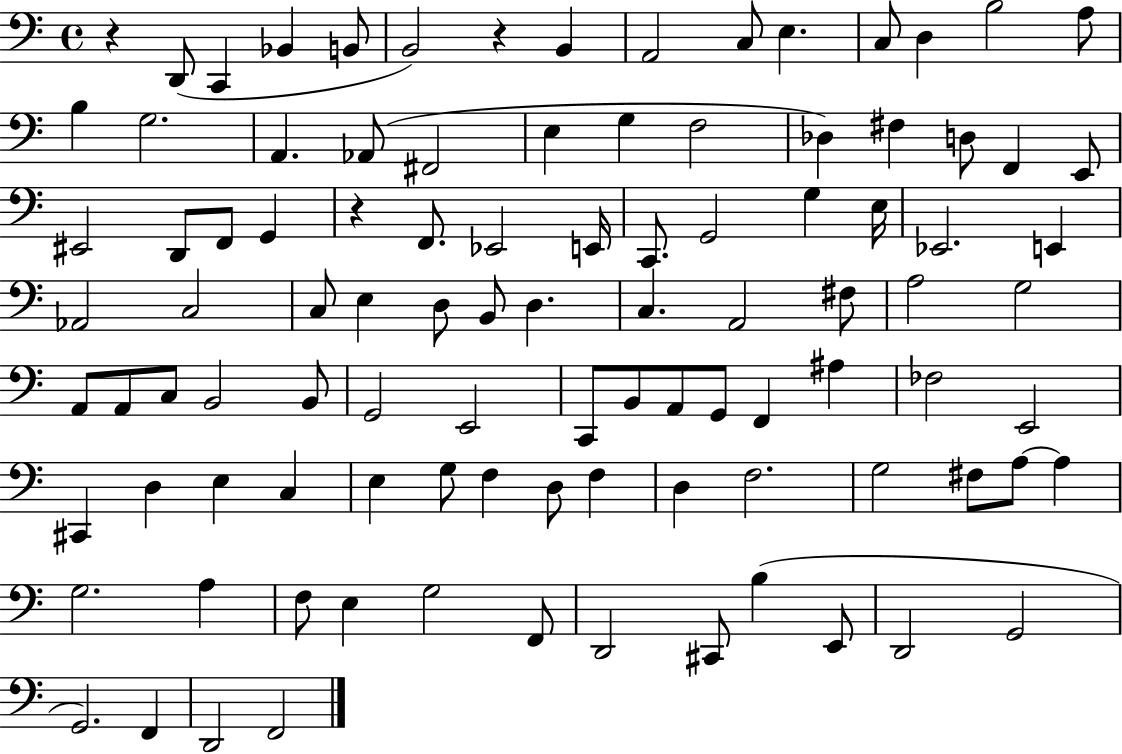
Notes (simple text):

R/q D2/e C2/q Bb2/q B2/e B2/h R/q B2/q A2/h C3/e E3/q. C3/e D3/q B3/h A3/e B3/q G3/h. A2/q. Ab2/e F#2/h E3/q G3/q F3/h Db3/q F#3/q D3/e F2/q E2/e E#2/h D2/e F2/e G2/q R/q F2/e. Eb2/h E2/s C2/e. G2/h G3/q E3/s Eb2/h. E2/q Ab2/h C3/h C3/e E3/q D3/e B2/e D3/q. C3/q. A2/h F#3/e A3/h G3/h A2/e A2/e C3/e B2/h B2/e G2/h E2/h C2/e B2/e A2/e G2/e F2/q A#3/q Fb3/h E2/h C#2/q D3/q E3/q C3/q E3/q G3/e F3/q D3/e F3/q D3/q F3/h. G3/h F#3/e A3/e A3/q G3/h. A3/q F3/e E3/q G3/h F2/e D2/h C#2/e B3/q E2/e D2/h G2/h G2/h. F2/q D2/h F2/h